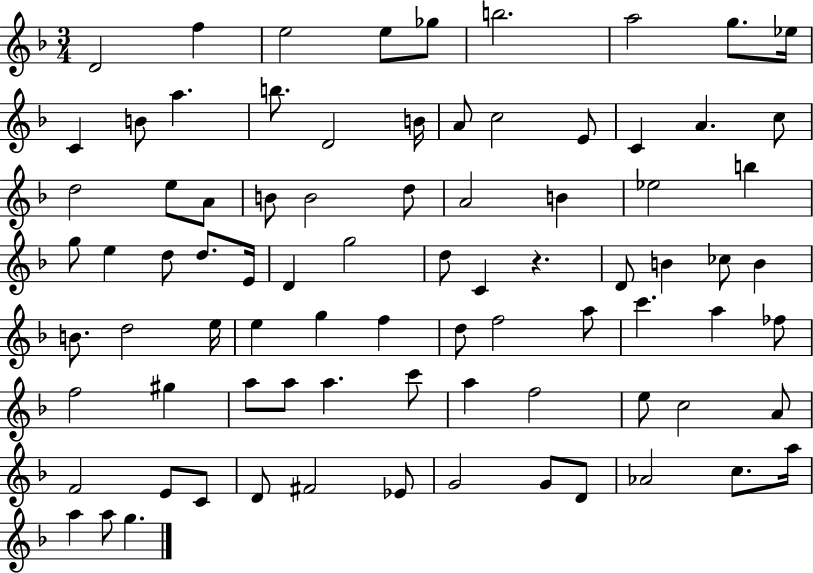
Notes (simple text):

D4/h F5/q E5/h E5/e Gb5/e B5/h. A5/h G5/e. Eb5/s C4/q B4/e A5/q. B5/e. D4/h B4/s A4/e C5/h E4/e C4/q A4/q. C5/e D5/h E5/e A4/e B4/e B4/h D5/e A4/h B4/q Eb5/h B5/q G5/e E5/q D5/e D5/e. E4/s D4/q G5/h D5/e C4/q R/q. D4/e B4/q Cb5/e B4/q B4/e. D5/h E5/s E5/q G5/q F5/q D5/e F5/h A5/e C6/q. A5/q Fb5/e F5/h G#5/q A5/e A5/e A5/q. C6/e A5/q F5/h E5/e C5/h A4/e F4/h E4/e C4/e D4/e F#4/h Eb4/e G4/h G4/e D4/e Ab4/h C5/e. A5/s A5/q A5/e G5/q.